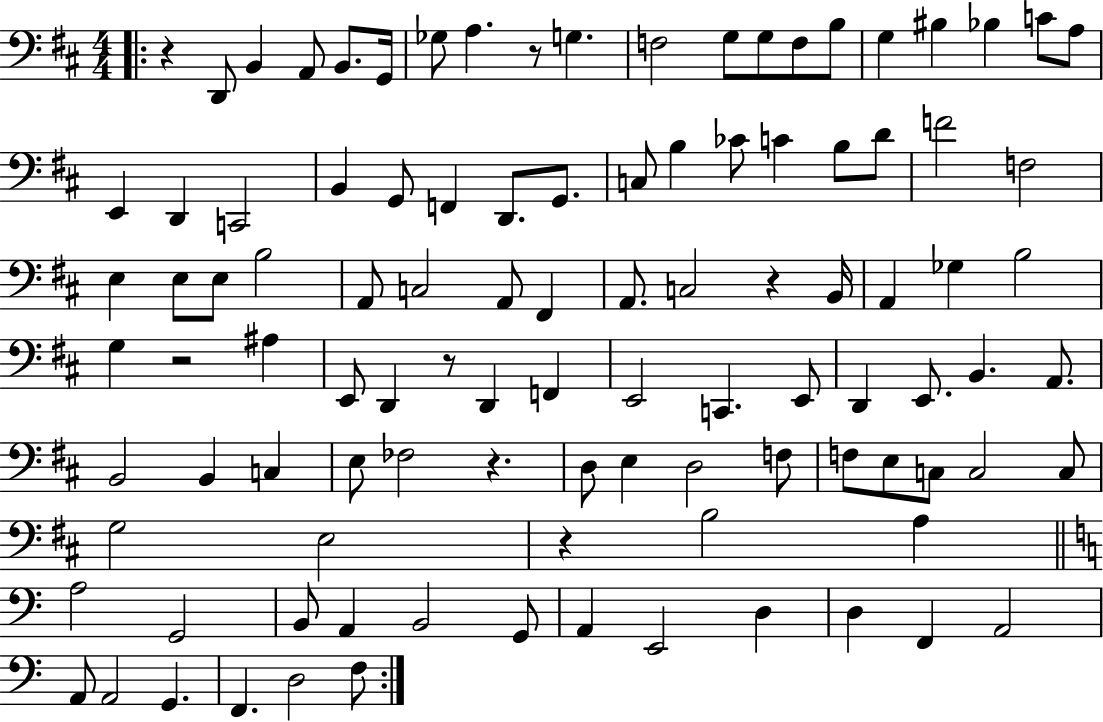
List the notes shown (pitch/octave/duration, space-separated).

R/q D2/e B2/q A2/e B2/e. G2/s Gb3/e A3/q. R/e G3/q. F3/h G3/e G3/e F3/e B3/e G3/q B#3/q Bb3/q C4/e A3/e E2/q D2/q C2/h B2/q G2/e F2/q D2/e. G2/e. C3/e B3/q Cb4/e C4/q B3/e D4/e F4/h F3/h E3/q E3/e E3/e B3/h A2/e C3/h A2/e F#2/q A2/e. C3/h R/q B2/s A2/q Gb3/q B3/h G3/q R/h A#3/q E2/e D2/q R/e D2/q F2/q E2/h C2/q. E2/e D2/q E2/e. B2/q. A2/e. B2/h B2/q C3/q E3/e Fb3/h R/q. D3/e E3/q D3/h F3/e F3/e E3/e C3/e C3/h C3/e G3/h E3/h R/q B3/h A3/q A3/h G2/h B2/e A2/q B2/h G2/e A2/q E2/h D3/q D3/q F2/q A2/h A2/e A2/h G2/q. F2/q. D3/h F3/e